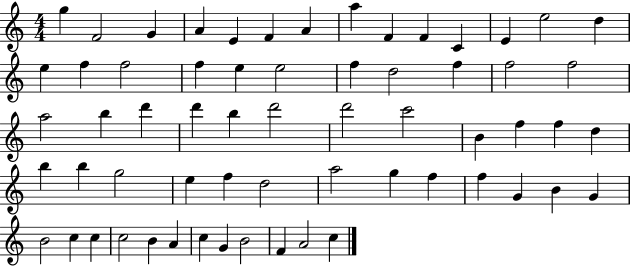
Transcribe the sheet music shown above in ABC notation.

X:1
T:
M:4/4
L:1/8
K:C
g2 F4 G2 | A2 E2 F2 A2 | a2 F2 F2 C2 | E2 e4 d2 |
e2 f2 f4 | f2 e2 e4 | f2 d4 f2 | f4 f4 |
a4 b2 d'2 | d'2 b2 d'4 | d'4 c'4 | B2 f2 f2 d2 |
b2 b2 g4 | e2 f2 d4 | a4 g2 f2 | f2 G2 B2 G2 |
B4 c2 c2 | c4 B2 A2 | c2 G2 B4 | F2 A4 c2 |]